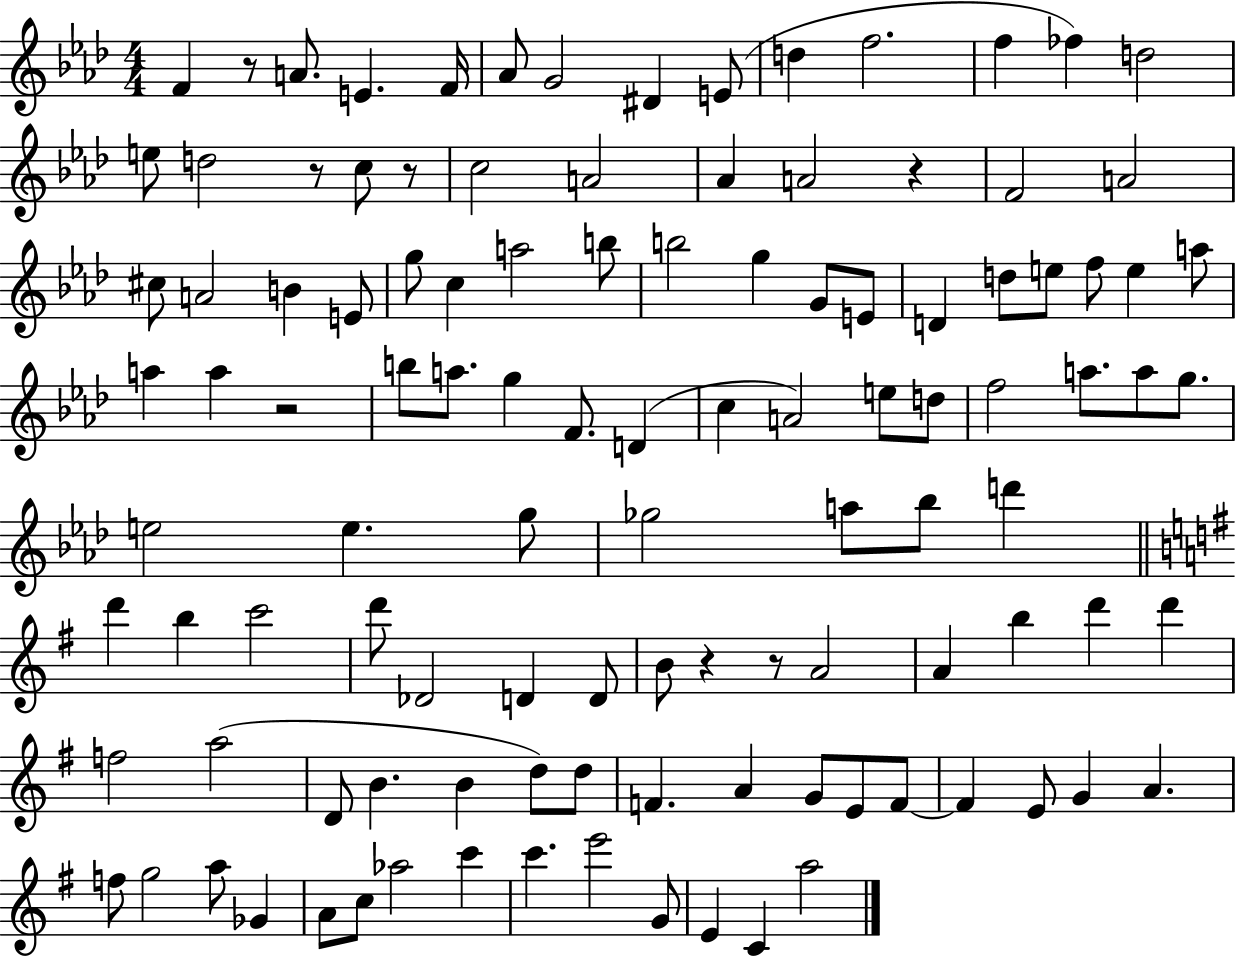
F4/q R/e A4/e. E4/q. F4/s Ab4/e G4/h D#4/q E4/e D5/q F5/h. F5/q Fb5/q D5/h E5/e D5/h R/e C5/e R/e C5/h A4/h Ab4/q A4/h R/q F4/h A4/h C#5/e A4/h B4/q E4/e G5/e C5/q A5/h B5/e B5/h G5/q G4/e E4/e D4/q D5/e E5/e F5/e E5/q A5/e A5/q A5/q R/h B5/e A5/e. G5/q F4/e. D4/q C5/q A4/h E5/e D5/e F5/h A5/e. A5/e G5/e. E5/h E5/q. G5/e Gb5/h A5/e Bb5/e D6/q D6/q B5/q C6/h D6/e Db4/h D4/q D4/e B4/e R/q R/e A4/h A4/q B5/q D6/q D6/q F5/h A5/h D4/e B4/q. B4/q D5/e D5/e F4/q. A4/q G4/e E4/e F4/e F4/q E4/e G4/q A4/q. F5/e G5/h A5/e Gb4/q A4/e C5/e Ab5/h C6/q C6/q. E6/h G4/e E4/q C4/q A5/h